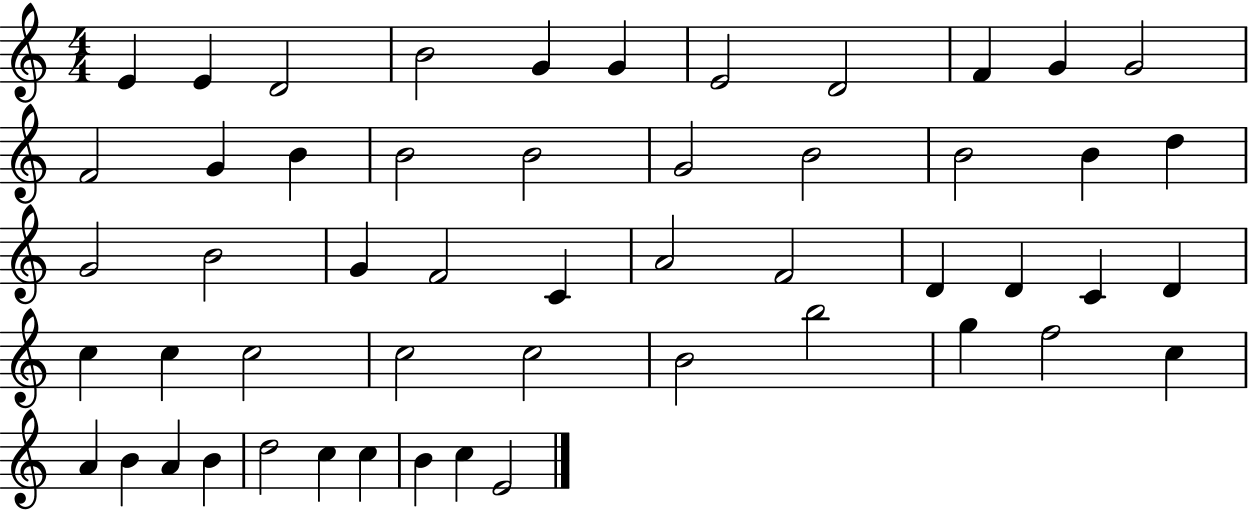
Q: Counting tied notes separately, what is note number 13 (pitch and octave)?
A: G4